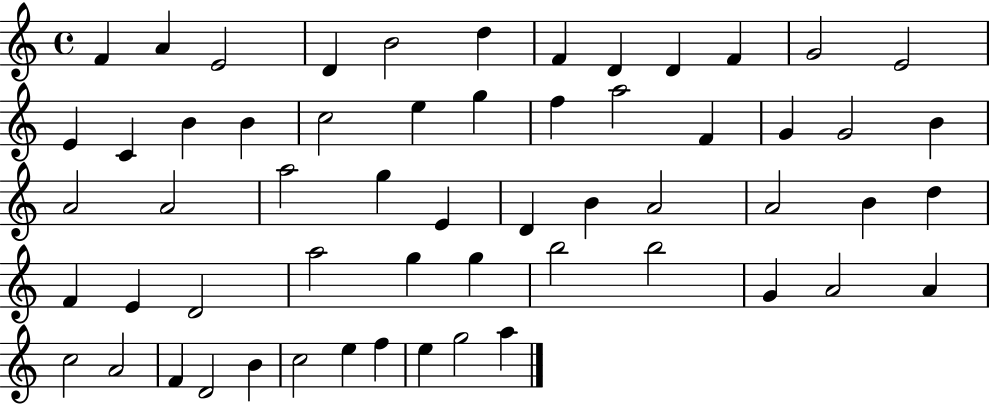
X:1
T:
M:C
L:1/8
K:C
F2 A2 E4 | D2 B4 d2 | F2 D2 D2 F2 | G4 E4 |
E2 C2 B2 B2 | c4 e2 g2 | f2 a4 F2 | G2 G4 B2 |
A4 A4 | a4 g2 E2 | D2 B2 A4 | A4 B2 d2 |
F2 E2 D4 | a4 g2 g2 | b4 b4 | G2 A4 A2 |
c4 A4 | F2 D4 B2 | c4 e2 f2 | e2 g4 a2 |]